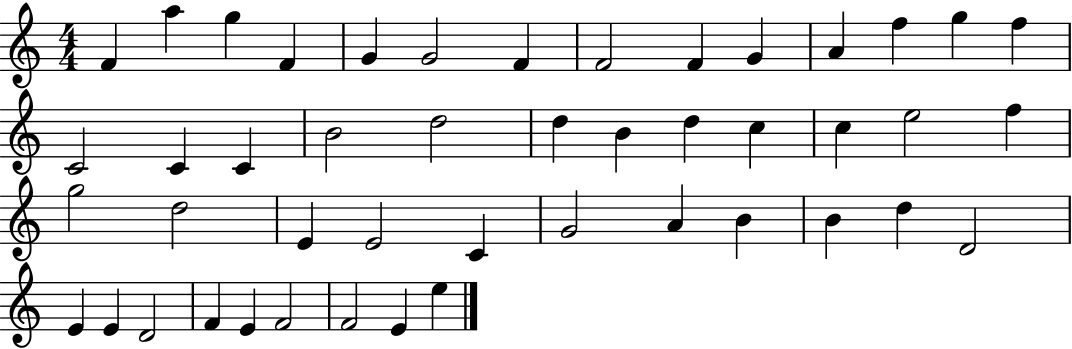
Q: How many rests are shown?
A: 0